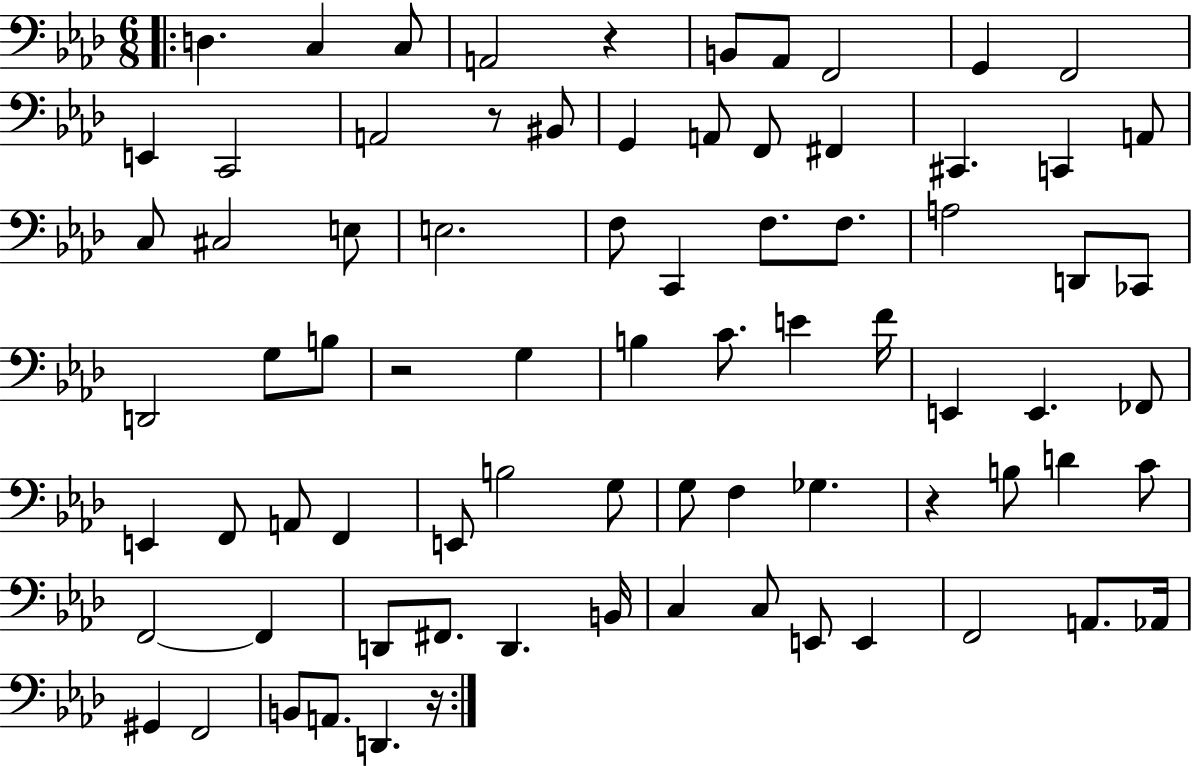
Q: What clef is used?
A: bass